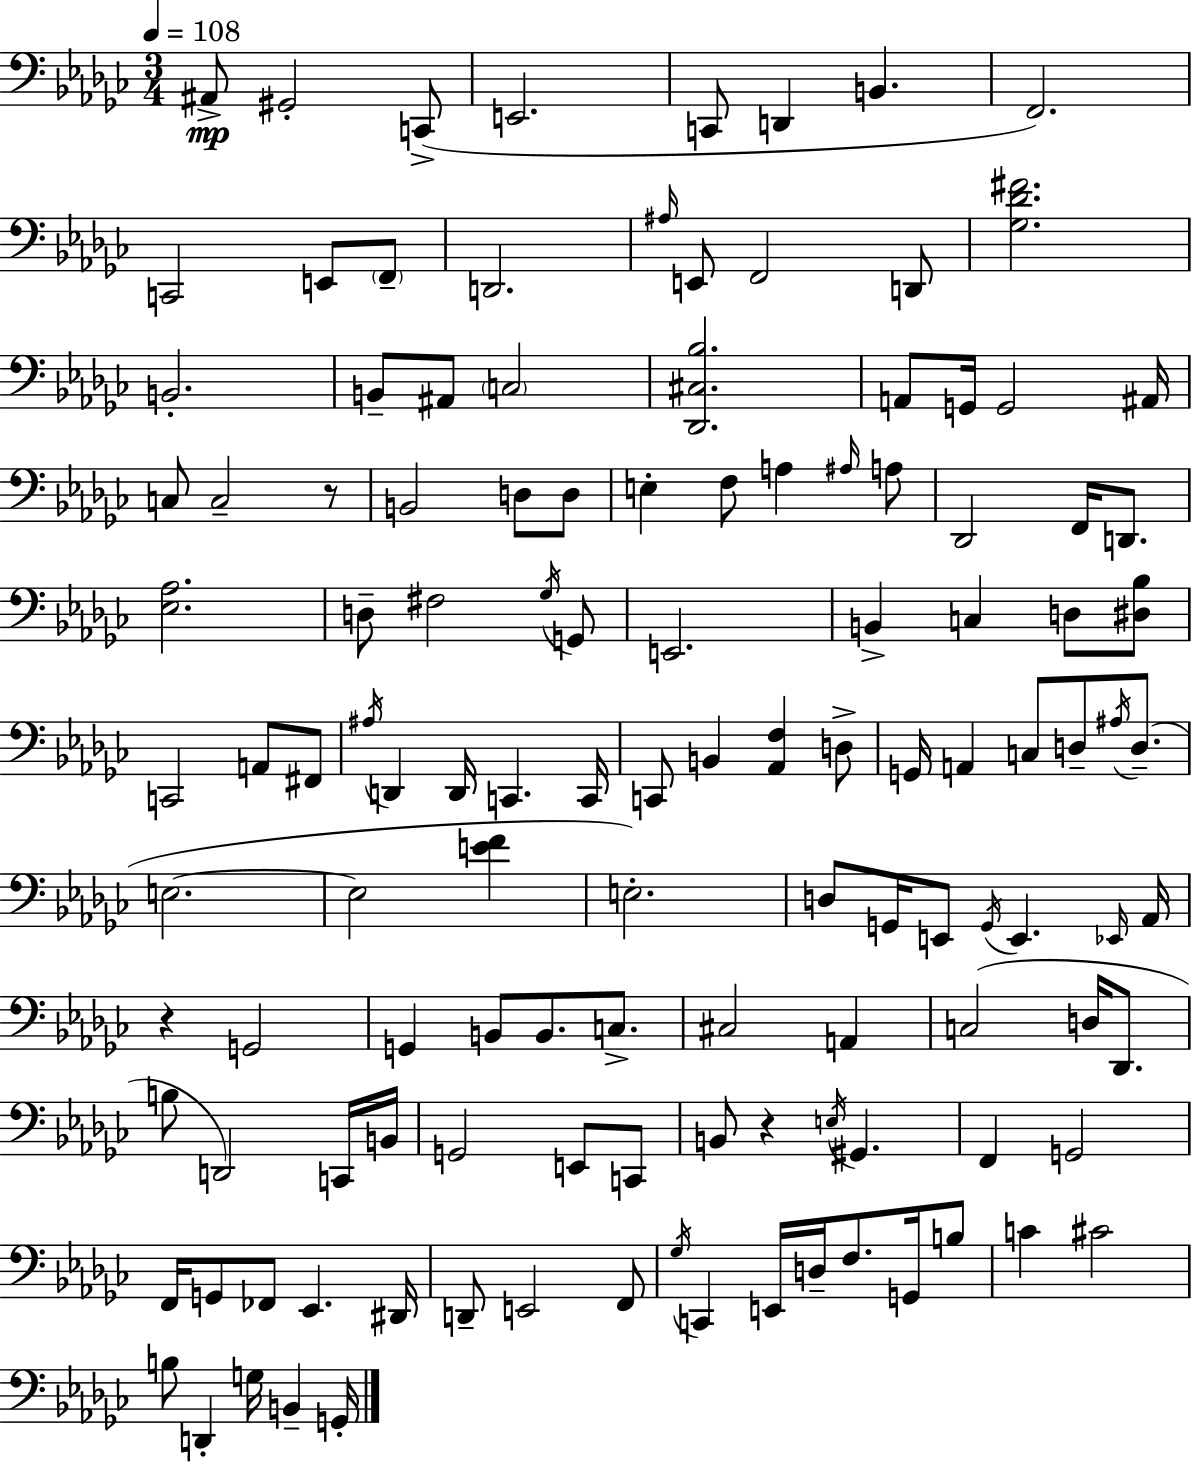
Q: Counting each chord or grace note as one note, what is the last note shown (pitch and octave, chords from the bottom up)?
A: G2